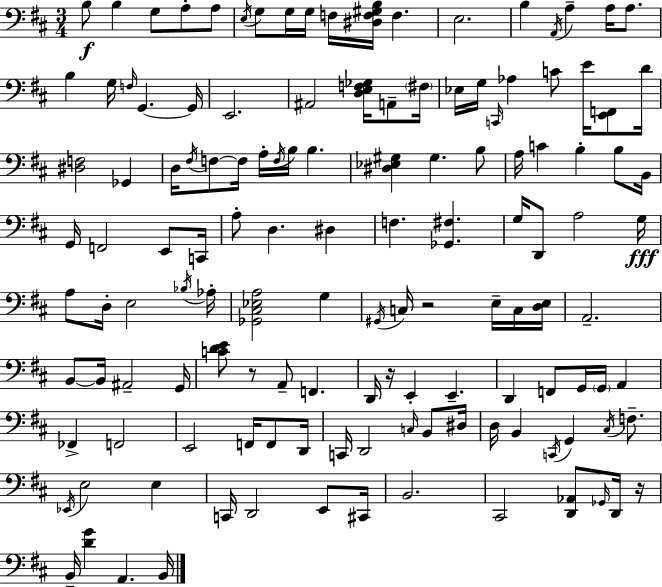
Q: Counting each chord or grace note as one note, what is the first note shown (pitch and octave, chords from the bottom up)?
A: B3